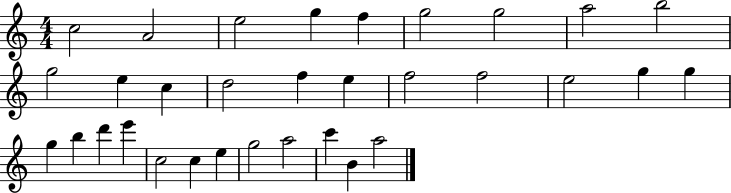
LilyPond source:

{
  \clef treble
  \numericTimeSignature
  \time 4/4
  \key c \major
  c''2 a'2 | e''2 g''4 f''4 | g''2 g''2 | a''2 b''2 | \break g''2 e''4 c''4 | d''2 f''4 e''4 | f''2 f''2 | e''2 g''4 g''4 | \break g''4 b''4 d'''4 e'''4 | c''2 c''4 e''4 | g''2 a''2 | c'''4 b'4 a''2 | \break \bar "|."
}